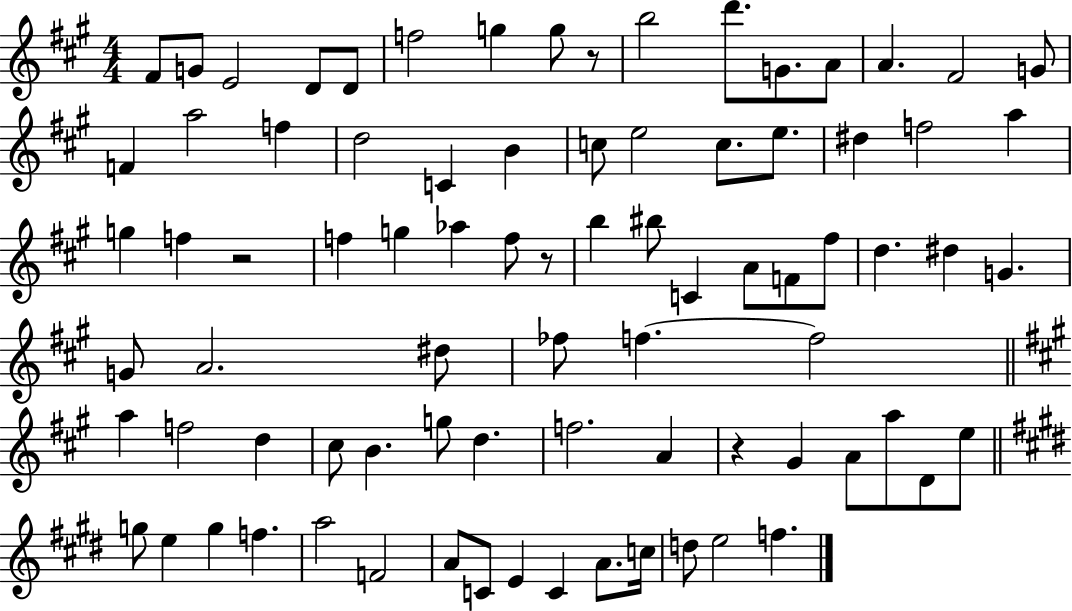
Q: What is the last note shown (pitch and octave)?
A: F5